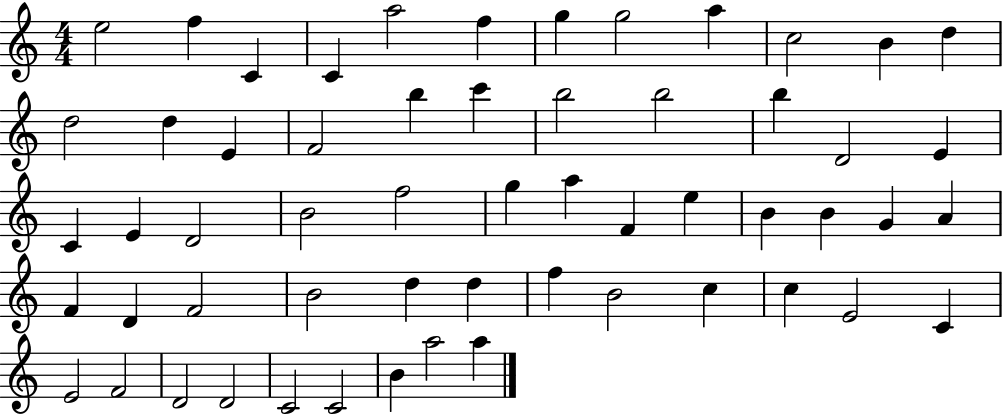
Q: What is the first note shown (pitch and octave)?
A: E5